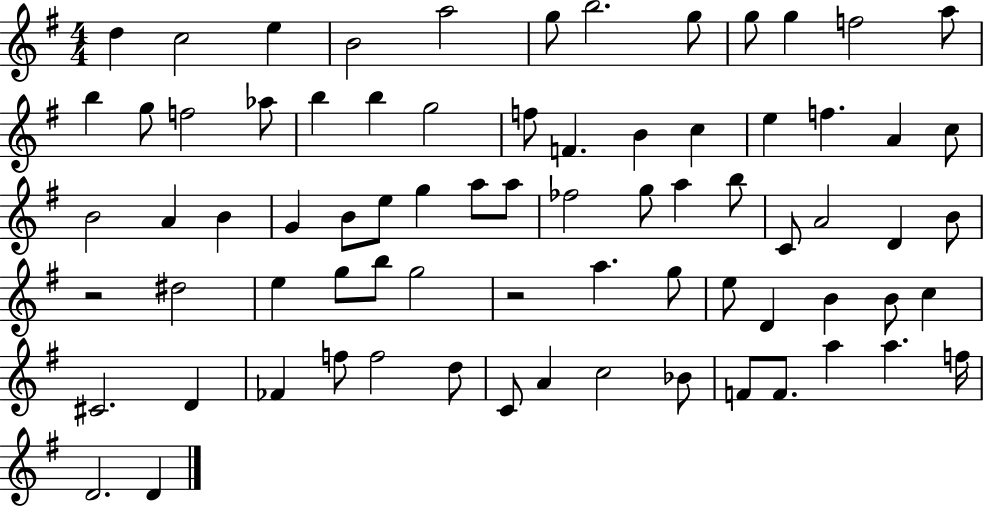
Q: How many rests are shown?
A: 2